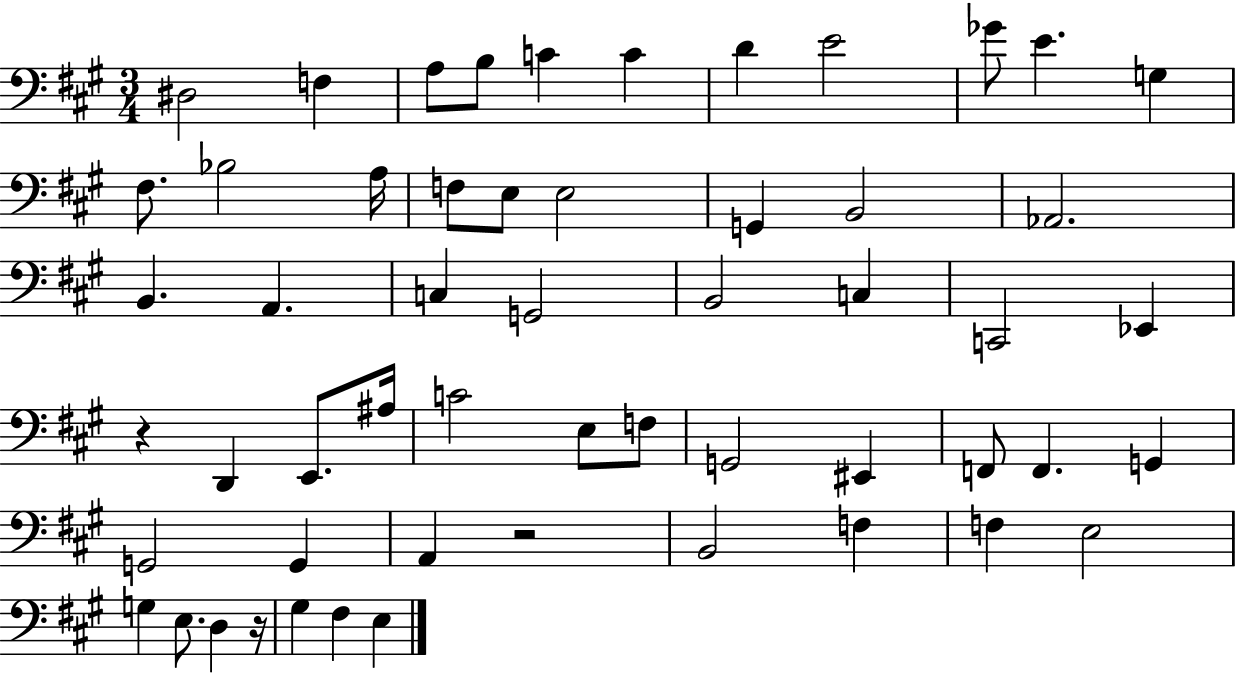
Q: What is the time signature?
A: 3/4